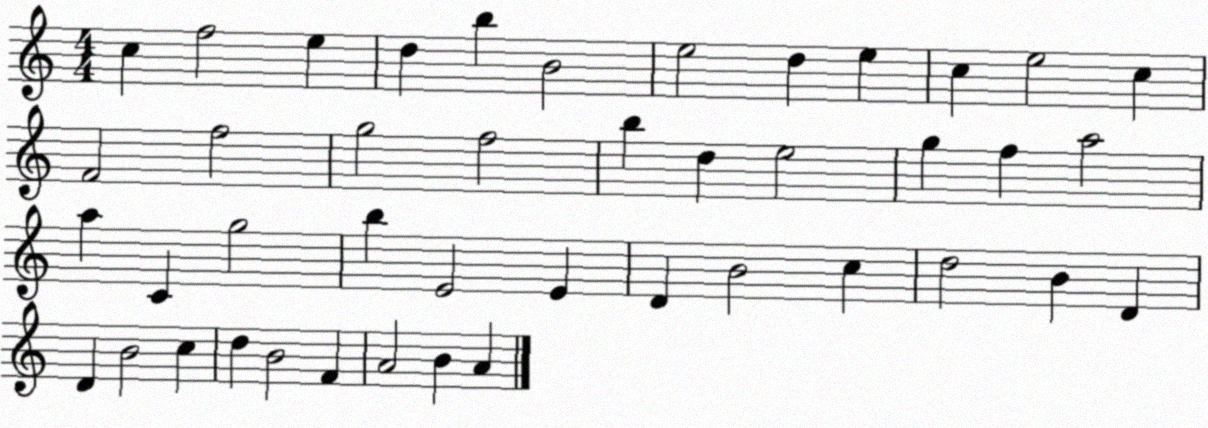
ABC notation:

X:1
T:
M:4/4
L:1/8
K:C
c2 f4 e2 | d2 b2 B4 | e4 d2 e2 | c2 e4 c2 |
F4 f4 | g4 f4 | b2 d2 e4 | g2 f2 a4 |
a2 C2 g4 | b2 E4 E2 | D2 B4 c2 | d4 B2 D2 |
D2 B4 c2 | d2 B4 F2 | A4 B2 A2 |]